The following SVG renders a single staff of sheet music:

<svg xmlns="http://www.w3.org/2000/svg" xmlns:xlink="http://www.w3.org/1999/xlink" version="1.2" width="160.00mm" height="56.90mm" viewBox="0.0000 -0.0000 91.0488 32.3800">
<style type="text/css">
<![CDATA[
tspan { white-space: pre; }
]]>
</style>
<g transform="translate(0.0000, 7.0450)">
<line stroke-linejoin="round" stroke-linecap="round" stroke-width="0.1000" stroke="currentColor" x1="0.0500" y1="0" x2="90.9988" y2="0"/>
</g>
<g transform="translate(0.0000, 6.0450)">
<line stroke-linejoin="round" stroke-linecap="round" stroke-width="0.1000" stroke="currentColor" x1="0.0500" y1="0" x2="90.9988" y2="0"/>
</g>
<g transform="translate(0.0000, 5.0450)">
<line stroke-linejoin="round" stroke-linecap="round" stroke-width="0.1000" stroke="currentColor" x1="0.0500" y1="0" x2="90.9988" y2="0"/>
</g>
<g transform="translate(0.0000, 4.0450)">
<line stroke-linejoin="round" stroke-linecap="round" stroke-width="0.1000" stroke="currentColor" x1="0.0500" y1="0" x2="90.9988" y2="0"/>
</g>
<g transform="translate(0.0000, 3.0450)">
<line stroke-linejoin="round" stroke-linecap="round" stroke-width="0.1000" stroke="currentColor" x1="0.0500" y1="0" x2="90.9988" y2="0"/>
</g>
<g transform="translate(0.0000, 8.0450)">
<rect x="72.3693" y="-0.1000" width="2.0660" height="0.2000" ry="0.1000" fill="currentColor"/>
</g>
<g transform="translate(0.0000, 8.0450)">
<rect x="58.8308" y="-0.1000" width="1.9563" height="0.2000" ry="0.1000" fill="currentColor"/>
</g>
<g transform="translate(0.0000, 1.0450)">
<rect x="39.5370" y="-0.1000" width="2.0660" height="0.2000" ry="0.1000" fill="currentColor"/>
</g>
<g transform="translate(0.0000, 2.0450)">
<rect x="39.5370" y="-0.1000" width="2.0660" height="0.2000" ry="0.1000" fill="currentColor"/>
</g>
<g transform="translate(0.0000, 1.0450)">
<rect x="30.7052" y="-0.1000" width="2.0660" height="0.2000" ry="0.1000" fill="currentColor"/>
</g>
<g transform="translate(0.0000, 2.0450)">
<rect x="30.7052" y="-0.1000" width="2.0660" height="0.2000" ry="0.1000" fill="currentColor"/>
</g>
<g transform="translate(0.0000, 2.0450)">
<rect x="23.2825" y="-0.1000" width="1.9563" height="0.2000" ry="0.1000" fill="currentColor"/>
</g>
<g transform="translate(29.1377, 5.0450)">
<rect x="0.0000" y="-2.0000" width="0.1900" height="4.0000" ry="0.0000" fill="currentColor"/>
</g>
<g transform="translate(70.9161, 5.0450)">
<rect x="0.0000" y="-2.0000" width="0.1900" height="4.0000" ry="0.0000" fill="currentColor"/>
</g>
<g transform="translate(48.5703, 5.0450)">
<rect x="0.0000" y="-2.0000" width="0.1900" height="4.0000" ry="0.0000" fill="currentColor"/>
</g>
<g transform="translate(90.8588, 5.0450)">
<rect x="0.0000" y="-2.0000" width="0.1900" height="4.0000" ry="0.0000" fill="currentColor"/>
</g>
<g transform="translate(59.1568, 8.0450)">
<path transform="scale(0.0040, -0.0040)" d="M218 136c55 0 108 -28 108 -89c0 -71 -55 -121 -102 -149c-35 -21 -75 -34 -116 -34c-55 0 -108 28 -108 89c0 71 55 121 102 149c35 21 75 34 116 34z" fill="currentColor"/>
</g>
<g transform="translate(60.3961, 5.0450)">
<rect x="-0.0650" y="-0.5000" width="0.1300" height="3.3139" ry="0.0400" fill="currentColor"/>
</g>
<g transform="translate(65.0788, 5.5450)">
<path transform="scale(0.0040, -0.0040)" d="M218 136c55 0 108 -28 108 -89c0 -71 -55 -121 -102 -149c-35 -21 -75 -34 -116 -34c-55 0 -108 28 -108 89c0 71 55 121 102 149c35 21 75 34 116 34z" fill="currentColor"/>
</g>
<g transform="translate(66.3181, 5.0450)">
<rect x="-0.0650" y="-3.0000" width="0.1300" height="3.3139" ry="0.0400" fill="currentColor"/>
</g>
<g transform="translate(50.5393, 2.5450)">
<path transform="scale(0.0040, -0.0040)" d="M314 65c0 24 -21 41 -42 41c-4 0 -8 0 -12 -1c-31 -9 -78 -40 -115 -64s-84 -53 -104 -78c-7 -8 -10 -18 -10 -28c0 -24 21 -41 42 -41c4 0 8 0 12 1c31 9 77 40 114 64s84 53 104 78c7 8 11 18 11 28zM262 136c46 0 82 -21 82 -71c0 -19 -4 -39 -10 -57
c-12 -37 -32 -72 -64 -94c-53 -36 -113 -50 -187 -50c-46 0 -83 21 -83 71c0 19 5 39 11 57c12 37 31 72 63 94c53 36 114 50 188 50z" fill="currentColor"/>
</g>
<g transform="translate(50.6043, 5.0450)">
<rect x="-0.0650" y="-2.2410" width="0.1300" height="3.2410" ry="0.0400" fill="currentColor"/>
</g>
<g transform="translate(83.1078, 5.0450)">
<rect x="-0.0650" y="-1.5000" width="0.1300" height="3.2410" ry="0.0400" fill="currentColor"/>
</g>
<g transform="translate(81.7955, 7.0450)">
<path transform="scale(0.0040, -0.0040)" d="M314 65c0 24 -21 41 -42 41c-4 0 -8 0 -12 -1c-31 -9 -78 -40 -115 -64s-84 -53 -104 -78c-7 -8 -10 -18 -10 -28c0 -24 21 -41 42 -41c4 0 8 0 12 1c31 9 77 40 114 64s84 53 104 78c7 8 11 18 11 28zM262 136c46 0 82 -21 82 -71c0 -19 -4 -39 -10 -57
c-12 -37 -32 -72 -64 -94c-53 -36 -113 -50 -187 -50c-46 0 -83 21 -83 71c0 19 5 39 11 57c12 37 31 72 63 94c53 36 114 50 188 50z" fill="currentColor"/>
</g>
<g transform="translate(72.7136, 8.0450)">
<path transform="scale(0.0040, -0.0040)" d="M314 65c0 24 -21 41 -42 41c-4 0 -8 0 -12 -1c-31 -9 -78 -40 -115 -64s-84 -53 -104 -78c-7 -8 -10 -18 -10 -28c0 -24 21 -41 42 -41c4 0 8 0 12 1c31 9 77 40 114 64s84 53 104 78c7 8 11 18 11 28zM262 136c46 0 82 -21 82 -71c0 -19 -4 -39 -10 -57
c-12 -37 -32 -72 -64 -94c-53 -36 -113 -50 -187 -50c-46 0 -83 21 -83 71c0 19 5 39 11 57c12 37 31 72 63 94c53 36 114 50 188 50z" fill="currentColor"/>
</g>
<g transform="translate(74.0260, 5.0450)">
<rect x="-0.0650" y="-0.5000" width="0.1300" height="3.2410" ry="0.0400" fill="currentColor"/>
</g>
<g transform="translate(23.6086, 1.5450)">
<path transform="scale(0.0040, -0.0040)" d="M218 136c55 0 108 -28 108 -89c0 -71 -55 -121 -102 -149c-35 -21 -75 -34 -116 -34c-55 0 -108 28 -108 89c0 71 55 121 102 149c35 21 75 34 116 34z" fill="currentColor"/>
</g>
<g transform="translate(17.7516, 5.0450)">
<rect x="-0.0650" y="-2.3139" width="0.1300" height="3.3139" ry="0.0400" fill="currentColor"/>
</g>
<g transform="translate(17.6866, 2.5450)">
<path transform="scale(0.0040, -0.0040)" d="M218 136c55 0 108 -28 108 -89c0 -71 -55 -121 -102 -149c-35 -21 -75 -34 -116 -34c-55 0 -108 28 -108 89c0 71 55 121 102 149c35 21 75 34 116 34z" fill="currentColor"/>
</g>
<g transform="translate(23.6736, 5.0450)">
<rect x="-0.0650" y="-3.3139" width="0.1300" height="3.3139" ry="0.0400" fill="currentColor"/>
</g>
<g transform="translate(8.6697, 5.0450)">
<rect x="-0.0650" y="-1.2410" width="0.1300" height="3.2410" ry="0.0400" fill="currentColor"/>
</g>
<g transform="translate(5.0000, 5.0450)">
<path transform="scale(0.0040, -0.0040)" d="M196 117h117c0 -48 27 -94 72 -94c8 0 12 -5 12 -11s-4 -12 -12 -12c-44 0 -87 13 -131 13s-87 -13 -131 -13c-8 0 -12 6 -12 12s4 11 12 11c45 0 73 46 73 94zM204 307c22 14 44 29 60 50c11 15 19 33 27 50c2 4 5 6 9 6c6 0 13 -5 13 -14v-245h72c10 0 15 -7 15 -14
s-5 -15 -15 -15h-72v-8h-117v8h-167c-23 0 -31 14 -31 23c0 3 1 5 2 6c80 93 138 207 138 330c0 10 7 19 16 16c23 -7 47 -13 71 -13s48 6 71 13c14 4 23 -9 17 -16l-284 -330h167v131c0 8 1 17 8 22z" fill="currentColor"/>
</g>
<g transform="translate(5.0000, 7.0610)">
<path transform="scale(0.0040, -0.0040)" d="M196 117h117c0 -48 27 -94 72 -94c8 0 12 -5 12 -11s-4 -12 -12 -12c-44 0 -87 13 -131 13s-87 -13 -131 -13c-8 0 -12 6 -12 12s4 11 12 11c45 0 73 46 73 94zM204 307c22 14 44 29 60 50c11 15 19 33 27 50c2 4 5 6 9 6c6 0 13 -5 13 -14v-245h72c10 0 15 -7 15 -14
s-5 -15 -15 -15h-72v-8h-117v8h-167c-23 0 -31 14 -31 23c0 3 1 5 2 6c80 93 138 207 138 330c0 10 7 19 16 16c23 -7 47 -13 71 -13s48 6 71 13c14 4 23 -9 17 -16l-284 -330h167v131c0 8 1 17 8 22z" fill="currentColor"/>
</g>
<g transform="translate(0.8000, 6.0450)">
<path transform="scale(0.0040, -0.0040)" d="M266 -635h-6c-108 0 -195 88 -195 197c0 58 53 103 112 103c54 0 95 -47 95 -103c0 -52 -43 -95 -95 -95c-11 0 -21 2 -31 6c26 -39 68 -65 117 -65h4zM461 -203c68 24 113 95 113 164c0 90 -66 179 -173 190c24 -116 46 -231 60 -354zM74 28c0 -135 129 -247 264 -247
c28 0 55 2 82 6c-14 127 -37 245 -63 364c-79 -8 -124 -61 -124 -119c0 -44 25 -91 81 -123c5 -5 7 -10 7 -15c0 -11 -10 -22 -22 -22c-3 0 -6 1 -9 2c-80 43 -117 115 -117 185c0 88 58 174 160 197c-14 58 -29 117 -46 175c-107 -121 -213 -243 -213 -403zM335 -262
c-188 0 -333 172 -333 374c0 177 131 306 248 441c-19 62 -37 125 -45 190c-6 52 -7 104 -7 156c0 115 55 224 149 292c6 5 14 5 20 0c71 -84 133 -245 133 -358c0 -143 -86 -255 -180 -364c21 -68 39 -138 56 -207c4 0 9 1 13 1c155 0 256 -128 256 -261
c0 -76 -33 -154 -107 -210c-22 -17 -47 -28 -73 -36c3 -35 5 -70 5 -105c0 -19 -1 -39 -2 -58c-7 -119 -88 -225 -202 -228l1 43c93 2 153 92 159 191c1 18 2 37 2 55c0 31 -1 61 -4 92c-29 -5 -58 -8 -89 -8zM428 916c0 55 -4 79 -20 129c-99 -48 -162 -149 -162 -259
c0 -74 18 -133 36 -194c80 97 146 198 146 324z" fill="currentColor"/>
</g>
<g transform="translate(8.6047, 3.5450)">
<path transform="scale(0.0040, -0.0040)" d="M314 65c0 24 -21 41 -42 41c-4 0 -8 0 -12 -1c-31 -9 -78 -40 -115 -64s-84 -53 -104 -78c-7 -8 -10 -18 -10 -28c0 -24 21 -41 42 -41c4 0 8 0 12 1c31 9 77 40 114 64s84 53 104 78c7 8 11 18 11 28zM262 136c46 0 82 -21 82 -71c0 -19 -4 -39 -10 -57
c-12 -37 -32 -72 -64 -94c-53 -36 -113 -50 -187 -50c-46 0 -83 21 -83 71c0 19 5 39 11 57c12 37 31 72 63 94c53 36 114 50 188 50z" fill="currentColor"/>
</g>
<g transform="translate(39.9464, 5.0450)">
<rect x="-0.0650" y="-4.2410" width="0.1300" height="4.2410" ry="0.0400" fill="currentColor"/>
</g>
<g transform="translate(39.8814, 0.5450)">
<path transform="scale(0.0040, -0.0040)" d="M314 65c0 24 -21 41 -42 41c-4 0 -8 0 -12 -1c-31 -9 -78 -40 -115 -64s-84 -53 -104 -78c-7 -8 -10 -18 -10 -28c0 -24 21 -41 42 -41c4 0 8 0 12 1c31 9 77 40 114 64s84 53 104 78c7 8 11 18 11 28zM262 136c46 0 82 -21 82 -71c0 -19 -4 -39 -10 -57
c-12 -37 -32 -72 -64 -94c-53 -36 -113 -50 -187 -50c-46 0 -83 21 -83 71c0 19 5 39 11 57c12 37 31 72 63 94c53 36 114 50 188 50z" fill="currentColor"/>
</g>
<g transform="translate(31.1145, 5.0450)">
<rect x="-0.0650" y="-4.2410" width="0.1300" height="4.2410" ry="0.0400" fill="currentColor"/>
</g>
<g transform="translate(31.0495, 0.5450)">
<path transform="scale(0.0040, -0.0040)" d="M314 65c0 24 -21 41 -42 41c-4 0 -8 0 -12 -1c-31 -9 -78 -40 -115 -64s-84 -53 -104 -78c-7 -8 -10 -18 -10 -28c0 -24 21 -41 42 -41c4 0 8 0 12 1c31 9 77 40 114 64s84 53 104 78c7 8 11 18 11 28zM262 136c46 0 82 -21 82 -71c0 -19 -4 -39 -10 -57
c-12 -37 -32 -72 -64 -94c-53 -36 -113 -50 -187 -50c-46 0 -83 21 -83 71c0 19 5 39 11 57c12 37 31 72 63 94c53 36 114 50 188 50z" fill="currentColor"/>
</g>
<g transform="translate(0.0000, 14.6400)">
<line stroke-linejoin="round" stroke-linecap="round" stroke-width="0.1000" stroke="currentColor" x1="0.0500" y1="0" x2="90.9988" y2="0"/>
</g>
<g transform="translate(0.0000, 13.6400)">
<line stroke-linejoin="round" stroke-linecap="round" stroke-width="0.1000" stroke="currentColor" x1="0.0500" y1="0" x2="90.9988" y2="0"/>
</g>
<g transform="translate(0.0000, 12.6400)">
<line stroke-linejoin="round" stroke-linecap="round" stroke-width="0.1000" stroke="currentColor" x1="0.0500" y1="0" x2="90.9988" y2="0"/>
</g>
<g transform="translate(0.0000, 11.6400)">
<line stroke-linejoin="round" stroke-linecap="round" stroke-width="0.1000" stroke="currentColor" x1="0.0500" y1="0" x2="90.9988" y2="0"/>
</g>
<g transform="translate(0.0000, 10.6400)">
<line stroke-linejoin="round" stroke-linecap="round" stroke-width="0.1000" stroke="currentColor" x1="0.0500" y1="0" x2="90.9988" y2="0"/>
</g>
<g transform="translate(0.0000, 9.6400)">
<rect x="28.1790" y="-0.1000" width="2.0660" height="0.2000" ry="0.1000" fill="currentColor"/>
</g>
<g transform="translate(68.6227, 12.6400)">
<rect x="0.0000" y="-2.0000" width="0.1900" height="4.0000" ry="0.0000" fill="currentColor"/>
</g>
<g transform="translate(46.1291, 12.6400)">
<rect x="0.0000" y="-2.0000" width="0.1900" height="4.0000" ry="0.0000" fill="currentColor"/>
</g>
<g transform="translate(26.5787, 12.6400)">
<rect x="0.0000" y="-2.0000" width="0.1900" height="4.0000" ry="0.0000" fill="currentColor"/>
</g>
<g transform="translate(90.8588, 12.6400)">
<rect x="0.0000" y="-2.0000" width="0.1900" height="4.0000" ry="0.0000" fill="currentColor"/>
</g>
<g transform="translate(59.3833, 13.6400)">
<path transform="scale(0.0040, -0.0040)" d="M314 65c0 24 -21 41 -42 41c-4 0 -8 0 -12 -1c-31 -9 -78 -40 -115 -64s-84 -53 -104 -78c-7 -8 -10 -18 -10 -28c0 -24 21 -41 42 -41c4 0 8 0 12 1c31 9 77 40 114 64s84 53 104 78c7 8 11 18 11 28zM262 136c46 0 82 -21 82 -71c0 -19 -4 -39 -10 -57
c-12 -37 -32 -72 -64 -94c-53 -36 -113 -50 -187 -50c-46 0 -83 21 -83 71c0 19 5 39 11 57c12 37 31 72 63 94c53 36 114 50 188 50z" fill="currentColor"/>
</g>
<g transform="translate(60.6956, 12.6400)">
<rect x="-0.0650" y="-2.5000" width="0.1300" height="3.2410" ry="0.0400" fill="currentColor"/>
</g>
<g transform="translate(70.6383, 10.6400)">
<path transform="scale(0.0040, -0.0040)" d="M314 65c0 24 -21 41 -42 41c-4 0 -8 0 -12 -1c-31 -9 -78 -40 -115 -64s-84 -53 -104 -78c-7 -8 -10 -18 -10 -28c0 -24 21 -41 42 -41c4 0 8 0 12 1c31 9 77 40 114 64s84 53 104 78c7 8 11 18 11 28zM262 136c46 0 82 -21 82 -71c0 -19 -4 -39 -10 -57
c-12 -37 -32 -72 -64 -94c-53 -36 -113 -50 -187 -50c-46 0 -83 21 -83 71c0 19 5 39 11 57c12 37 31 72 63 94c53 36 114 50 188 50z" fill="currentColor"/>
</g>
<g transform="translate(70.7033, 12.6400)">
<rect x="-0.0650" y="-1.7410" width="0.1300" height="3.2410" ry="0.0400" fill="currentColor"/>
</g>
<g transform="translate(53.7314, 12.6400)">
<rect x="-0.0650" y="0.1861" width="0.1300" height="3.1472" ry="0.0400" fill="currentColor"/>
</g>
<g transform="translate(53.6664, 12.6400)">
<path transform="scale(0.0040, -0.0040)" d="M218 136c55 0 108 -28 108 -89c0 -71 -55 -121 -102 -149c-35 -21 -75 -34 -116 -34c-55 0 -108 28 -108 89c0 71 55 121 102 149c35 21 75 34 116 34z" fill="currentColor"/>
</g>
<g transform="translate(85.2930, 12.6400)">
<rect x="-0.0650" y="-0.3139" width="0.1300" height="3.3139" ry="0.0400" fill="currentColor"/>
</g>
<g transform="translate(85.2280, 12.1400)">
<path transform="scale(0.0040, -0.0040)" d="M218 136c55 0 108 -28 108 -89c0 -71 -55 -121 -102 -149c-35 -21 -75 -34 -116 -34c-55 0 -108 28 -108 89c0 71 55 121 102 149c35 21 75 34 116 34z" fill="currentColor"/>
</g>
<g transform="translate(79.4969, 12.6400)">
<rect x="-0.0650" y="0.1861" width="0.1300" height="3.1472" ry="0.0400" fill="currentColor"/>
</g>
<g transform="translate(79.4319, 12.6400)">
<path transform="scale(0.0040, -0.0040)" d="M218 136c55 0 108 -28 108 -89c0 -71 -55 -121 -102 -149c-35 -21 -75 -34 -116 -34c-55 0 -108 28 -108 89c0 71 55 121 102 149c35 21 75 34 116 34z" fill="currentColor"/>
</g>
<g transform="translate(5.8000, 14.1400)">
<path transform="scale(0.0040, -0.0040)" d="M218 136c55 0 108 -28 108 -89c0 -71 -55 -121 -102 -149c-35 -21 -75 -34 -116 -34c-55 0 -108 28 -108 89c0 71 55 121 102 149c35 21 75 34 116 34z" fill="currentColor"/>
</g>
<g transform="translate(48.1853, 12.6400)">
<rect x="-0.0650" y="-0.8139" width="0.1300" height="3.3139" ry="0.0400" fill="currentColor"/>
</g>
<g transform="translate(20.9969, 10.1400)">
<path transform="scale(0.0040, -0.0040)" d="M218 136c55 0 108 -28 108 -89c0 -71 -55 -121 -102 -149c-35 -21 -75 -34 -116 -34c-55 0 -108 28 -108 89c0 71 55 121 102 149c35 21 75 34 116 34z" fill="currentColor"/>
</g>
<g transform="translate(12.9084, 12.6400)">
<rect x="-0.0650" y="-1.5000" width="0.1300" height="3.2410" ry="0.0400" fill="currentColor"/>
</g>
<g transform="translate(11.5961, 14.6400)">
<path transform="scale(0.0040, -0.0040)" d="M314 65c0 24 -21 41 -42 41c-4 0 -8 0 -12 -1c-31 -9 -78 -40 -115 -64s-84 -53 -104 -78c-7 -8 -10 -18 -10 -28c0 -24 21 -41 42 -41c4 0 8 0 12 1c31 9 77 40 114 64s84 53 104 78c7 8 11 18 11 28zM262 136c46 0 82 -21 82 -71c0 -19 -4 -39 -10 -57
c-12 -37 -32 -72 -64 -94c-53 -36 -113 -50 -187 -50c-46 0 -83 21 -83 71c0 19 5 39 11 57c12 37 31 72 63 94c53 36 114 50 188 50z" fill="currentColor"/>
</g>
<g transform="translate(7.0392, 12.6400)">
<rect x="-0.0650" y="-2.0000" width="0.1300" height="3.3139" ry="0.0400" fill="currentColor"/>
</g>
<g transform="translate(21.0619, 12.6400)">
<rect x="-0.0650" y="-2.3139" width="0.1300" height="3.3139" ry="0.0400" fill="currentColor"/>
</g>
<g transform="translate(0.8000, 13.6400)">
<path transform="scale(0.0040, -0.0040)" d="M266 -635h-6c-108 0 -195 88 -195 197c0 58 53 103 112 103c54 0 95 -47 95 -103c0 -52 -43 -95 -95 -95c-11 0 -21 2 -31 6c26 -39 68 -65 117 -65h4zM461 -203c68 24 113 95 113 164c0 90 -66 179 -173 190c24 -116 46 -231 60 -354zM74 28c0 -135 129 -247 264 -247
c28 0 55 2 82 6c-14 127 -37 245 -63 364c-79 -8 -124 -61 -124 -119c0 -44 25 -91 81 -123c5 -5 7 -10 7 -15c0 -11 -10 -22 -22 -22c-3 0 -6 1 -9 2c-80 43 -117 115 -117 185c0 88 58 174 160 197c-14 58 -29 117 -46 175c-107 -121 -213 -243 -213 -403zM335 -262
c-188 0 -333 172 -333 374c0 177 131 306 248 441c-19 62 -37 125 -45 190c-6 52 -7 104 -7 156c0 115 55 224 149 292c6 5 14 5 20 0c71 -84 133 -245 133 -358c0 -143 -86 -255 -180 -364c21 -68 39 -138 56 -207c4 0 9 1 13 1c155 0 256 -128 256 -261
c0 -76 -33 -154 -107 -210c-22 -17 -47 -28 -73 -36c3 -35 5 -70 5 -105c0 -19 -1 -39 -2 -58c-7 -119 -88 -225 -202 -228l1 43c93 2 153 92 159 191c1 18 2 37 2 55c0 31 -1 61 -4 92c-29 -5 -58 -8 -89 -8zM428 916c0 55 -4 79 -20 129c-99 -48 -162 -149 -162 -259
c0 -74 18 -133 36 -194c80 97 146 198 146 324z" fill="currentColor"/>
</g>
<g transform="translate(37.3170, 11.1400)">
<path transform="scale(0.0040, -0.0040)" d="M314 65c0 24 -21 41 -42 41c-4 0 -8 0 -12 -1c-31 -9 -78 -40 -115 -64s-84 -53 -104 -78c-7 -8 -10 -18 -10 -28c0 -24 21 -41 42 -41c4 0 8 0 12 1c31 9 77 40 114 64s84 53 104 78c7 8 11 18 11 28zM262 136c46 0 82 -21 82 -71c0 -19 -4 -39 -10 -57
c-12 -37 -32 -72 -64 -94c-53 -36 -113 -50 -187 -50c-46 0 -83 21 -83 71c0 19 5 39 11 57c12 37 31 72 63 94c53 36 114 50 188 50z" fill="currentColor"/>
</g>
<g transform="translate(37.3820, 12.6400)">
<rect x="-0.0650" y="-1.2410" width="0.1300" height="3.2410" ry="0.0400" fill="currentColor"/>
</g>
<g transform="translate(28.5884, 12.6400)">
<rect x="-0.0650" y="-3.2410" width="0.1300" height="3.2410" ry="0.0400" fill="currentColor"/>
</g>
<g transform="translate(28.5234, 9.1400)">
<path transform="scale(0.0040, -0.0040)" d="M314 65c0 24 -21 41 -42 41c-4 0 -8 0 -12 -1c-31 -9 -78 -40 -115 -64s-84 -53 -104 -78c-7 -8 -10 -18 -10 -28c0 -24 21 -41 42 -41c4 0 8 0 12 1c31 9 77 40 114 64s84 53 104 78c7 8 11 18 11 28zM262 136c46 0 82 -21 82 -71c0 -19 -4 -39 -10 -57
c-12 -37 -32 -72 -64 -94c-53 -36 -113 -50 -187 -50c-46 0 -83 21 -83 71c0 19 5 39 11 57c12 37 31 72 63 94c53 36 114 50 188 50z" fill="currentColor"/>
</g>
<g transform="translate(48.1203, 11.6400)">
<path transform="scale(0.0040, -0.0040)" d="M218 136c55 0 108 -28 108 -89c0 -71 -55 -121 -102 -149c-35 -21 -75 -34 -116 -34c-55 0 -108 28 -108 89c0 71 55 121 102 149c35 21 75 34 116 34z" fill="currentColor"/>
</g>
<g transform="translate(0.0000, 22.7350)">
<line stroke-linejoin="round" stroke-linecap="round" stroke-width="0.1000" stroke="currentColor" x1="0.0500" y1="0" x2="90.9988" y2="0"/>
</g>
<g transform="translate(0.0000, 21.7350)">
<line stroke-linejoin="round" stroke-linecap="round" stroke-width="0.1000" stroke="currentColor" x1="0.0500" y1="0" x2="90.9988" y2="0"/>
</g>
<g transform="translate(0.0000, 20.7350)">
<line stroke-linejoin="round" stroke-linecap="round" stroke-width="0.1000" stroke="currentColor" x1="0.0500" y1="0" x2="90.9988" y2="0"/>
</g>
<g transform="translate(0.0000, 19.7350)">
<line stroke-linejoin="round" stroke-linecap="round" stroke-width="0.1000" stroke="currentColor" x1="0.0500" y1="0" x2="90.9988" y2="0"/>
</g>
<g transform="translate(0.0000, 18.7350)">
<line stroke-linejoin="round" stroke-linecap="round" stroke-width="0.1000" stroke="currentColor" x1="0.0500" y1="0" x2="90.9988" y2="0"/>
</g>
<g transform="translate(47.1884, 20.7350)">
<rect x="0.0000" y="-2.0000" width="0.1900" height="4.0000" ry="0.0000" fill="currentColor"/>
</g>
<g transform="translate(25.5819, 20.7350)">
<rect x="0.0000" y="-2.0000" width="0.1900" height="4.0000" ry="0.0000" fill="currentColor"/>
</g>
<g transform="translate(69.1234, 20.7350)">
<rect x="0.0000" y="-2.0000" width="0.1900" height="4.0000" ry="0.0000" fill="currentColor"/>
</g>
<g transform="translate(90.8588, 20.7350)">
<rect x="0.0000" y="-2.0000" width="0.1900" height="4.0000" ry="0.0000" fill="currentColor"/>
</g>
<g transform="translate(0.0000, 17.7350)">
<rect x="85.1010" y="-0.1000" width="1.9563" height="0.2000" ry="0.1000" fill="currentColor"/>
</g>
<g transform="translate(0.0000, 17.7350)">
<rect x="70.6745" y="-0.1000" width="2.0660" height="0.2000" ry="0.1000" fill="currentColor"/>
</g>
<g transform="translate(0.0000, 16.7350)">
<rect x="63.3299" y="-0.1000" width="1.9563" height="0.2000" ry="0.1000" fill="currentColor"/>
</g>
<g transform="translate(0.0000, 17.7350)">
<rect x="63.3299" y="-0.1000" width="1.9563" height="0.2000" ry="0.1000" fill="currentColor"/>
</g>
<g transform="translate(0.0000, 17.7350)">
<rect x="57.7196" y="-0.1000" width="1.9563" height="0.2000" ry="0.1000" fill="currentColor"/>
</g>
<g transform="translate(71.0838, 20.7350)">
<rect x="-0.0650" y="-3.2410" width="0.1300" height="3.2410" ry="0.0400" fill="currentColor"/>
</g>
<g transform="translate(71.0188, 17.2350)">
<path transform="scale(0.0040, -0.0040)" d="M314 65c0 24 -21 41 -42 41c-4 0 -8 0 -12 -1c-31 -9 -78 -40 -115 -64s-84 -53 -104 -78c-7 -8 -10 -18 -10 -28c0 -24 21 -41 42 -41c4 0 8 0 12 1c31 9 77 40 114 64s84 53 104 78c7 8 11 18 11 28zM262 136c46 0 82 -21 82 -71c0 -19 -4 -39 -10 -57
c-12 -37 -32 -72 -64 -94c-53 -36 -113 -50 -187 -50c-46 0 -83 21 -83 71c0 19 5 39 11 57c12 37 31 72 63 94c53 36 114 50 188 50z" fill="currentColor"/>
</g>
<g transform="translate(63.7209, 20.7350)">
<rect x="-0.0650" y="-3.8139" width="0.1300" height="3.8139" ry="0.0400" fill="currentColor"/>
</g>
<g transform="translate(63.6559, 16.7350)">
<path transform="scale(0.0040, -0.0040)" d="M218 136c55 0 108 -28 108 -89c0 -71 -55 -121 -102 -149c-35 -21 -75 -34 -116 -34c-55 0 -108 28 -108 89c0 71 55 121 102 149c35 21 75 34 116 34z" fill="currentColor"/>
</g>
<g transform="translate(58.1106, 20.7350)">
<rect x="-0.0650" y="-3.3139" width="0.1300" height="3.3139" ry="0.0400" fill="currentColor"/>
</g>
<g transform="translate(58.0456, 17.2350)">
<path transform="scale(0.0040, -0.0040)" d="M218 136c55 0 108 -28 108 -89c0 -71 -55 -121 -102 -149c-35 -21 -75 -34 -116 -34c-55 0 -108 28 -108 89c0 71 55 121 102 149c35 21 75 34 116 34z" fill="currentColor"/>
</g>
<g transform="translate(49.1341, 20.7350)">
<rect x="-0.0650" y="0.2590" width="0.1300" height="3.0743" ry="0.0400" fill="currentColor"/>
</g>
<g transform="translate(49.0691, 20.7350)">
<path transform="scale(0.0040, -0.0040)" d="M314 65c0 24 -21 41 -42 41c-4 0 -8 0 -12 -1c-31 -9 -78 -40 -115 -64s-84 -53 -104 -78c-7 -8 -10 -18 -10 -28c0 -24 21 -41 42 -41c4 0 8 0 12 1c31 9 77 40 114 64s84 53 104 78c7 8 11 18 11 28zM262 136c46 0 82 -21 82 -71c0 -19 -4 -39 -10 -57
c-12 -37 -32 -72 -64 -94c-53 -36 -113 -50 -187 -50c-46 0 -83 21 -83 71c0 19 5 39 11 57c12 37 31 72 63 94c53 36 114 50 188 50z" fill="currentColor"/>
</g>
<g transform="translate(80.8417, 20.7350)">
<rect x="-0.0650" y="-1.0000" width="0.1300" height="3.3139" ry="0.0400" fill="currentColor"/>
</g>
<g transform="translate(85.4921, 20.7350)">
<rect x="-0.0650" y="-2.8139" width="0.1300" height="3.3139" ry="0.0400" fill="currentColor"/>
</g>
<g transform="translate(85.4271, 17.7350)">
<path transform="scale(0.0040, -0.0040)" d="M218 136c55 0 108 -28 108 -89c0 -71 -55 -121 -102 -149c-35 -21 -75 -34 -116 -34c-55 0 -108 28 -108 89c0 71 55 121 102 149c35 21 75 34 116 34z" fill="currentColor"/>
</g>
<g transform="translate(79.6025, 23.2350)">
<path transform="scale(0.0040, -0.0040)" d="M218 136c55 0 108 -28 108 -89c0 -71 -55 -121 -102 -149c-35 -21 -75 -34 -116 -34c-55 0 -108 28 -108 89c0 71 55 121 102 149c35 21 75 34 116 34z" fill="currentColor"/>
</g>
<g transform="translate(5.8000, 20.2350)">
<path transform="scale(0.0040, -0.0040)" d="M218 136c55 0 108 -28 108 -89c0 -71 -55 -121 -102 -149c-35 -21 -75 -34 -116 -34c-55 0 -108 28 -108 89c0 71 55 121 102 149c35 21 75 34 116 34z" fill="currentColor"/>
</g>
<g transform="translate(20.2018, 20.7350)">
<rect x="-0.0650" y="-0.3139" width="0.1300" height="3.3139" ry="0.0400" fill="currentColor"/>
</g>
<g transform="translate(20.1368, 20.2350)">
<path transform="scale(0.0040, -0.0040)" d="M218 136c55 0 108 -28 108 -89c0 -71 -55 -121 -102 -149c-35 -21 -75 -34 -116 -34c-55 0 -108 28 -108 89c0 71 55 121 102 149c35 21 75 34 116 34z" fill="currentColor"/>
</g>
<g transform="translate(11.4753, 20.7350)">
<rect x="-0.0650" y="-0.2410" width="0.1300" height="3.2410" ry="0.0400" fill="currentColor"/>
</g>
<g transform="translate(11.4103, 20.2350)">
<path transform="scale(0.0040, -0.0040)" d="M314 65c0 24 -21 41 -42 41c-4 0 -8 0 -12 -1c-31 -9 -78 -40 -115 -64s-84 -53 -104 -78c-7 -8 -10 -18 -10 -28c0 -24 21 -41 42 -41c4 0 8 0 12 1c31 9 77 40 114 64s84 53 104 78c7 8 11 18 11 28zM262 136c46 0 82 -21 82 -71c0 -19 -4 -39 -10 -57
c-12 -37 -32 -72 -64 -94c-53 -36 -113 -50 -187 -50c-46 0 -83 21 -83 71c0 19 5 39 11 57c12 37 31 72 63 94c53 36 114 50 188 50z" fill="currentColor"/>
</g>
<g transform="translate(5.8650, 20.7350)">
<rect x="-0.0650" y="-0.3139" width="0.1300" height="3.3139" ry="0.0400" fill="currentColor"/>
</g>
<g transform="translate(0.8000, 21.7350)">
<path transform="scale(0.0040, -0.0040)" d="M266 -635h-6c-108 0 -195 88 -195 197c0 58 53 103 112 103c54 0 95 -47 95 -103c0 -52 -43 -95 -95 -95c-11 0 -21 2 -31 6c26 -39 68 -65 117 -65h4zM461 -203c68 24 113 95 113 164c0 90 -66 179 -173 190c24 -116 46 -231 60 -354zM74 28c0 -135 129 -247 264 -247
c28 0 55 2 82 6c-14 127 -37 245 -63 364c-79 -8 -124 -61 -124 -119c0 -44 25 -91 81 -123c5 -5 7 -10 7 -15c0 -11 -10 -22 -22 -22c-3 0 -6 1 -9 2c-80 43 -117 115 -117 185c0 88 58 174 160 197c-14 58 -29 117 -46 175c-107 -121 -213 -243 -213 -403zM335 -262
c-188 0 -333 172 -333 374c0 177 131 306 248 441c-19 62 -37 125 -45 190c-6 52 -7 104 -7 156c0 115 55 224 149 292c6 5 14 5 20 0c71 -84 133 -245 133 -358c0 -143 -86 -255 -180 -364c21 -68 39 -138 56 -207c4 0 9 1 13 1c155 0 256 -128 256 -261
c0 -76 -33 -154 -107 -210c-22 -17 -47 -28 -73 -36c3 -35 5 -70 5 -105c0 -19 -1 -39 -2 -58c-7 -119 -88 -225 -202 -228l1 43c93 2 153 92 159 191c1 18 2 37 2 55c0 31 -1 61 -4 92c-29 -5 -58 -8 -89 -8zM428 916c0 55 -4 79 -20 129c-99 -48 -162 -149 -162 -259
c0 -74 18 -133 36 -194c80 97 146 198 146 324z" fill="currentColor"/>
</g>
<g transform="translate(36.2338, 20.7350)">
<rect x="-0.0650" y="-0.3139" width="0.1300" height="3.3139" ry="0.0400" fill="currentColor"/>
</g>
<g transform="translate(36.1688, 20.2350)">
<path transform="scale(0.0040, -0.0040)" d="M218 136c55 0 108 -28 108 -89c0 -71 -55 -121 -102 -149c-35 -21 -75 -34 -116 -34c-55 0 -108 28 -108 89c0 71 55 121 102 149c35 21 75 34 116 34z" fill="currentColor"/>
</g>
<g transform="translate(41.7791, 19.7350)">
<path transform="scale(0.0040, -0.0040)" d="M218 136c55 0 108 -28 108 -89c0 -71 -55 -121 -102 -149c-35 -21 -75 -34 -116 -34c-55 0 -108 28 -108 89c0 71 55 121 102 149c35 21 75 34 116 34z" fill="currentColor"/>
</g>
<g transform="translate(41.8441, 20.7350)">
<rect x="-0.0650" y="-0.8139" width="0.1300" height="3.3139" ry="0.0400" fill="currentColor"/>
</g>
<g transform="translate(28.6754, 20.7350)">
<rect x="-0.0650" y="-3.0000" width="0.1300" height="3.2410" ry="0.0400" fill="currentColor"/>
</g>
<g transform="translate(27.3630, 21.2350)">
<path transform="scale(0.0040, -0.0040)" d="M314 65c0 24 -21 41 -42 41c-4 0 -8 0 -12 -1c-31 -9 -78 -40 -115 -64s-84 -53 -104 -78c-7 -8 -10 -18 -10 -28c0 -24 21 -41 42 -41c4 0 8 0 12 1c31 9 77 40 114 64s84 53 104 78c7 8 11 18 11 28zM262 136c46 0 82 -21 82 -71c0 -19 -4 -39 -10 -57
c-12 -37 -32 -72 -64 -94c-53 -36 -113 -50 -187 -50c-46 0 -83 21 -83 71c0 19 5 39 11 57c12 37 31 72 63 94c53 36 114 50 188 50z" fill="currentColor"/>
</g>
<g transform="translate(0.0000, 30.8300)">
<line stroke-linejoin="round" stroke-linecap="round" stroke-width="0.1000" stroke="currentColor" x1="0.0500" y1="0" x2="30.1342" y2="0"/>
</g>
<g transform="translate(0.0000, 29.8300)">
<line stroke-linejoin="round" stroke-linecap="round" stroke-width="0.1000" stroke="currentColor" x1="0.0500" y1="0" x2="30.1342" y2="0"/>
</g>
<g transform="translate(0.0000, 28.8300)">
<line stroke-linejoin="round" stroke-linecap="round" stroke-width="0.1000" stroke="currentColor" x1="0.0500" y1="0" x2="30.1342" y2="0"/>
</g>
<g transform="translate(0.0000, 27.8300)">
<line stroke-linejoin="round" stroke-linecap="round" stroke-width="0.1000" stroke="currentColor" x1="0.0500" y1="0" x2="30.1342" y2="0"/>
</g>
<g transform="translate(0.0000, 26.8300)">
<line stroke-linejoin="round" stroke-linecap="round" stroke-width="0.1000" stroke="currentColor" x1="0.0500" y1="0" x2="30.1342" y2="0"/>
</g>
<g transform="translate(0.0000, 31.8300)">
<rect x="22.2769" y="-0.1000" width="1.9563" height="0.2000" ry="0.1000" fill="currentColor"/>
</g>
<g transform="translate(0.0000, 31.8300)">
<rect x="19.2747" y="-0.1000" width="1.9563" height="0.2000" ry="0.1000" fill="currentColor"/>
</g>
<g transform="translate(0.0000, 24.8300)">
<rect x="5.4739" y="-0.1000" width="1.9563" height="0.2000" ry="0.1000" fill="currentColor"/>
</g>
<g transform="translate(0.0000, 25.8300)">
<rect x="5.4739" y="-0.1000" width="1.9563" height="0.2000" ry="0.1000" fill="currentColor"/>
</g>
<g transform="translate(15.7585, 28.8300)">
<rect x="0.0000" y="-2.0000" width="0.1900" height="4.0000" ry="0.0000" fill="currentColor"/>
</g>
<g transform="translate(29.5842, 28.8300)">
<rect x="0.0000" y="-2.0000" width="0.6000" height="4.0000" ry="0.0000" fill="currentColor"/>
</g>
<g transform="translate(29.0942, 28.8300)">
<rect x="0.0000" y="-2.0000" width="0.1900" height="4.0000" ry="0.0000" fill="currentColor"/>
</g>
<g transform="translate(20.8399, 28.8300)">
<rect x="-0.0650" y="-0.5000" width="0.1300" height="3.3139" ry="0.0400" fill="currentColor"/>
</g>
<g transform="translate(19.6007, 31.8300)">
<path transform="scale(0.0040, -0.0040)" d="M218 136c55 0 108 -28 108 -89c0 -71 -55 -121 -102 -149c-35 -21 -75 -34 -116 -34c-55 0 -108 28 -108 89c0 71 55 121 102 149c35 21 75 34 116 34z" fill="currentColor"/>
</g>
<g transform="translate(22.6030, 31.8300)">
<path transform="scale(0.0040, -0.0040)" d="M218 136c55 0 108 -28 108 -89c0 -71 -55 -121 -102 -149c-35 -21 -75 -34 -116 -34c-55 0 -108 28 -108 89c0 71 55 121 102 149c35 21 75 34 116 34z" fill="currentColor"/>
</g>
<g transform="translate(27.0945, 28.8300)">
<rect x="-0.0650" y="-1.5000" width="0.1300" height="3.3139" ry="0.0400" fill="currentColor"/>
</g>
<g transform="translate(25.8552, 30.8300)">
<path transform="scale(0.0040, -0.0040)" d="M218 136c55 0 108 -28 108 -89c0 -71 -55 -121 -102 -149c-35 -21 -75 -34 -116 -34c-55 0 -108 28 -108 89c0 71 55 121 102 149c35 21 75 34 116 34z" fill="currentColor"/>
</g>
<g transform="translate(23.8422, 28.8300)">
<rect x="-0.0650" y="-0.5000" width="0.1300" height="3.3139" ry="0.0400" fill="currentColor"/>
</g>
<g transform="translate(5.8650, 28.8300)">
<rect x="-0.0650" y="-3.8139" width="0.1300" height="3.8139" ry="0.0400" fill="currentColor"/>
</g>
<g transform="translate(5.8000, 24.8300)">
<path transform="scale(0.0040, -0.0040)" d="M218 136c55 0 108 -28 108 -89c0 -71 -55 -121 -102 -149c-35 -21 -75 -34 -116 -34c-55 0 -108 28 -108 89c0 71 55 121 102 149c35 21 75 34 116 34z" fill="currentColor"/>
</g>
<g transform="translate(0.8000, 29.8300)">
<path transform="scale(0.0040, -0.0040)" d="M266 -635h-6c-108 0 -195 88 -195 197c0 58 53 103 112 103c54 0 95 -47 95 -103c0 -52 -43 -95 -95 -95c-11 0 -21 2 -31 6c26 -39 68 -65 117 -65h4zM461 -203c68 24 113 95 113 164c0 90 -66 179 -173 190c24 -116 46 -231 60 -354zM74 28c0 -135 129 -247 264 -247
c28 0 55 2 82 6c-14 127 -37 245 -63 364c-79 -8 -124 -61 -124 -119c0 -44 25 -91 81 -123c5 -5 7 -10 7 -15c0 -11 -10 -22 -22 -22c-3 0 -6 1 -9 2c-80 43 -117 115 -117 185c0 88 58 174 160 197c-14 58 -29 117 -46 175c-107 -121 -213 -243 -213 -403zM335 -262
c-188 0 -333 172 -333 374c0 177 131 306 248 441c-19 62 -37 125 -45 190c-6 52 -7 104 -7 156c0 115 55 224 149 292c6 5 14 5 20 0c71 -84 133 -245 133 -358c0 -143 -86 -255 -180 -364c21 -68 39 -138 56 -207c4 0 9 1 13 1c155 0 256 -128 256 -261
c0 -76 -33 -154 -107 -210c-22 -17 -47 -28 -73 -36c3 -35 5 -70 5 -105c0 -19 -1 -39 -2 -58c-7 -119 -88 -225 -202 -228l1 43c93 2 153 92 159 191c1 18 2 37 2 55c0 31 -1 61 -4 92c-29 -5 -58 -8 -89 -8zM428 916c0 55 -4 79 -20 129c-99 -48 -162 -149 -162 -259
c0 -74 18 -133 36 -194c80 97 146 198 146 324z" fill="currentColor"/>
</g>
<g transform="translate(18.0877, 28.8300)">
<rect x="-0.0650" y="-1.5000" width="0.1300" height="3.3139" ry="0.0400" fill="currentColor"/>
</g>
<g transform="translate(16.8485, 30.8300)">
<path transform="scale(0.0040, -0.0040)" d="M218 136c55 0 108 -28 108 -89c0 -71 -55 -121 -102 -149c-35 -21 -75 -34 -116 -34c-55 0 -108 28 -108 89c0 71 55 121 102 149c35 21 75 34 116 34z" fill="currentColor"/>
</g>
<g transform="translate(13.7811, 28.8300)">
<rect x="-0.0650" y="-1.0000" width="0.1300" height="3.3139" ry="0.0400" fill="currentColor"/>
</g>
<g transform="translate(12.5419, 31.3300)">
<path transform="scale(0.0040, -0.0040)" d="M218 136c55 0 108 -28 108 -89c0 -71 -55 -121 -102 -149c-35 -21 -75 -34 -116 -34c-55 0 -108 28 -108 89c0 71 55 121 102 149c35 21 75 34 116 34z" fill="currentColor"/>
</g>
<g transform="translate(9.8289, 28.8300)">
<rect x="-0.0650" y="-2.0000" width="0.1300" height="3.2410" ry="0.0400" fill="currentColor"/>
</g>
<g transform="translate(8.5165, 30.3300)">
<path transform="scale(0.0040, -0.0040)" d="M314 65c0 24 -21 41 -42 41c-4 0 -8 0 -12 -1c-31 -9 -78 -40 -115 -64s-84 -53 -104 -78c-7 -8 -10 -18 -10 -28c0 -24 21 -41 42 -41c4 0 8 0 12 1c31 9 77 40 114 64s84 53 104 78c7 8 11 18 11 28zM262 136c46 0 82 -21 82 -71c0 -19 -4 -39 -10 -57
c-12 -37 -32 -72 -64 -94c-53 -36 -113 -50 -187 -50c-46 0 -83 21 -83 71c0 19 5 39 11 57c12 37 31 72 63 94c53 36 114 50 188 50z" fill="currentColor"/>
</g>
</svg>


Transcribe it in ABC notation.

X:1
T:
M:4/4
L:1/8
K:C
e4 g2 b2 | d'4 d'4 | g4 C2 A2 | C4 E4 |
F2 E4 g2 | b4 e4 | d2 B2 G4 | f4 B2 c2 |
c2 c4 c2 | A4 c2 d2 | B4 b2 c'2 | b4 D2 a2 |
c'2 F4 D2 | E2 C2 C2 E2 |]